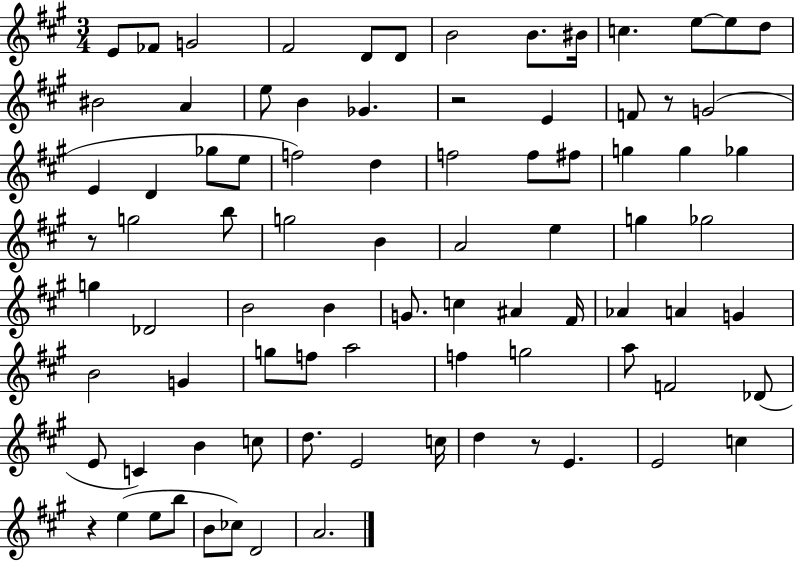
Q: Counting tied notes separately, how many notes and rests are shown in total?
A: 85